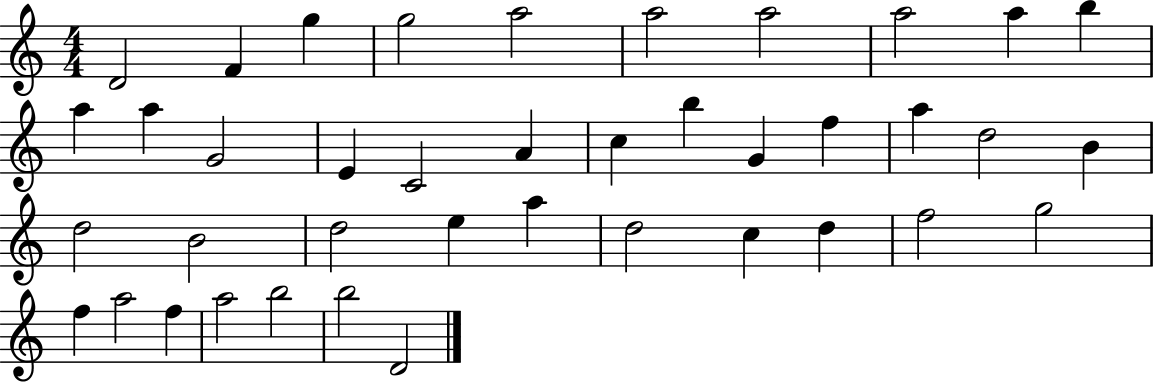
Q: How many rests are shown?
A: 0